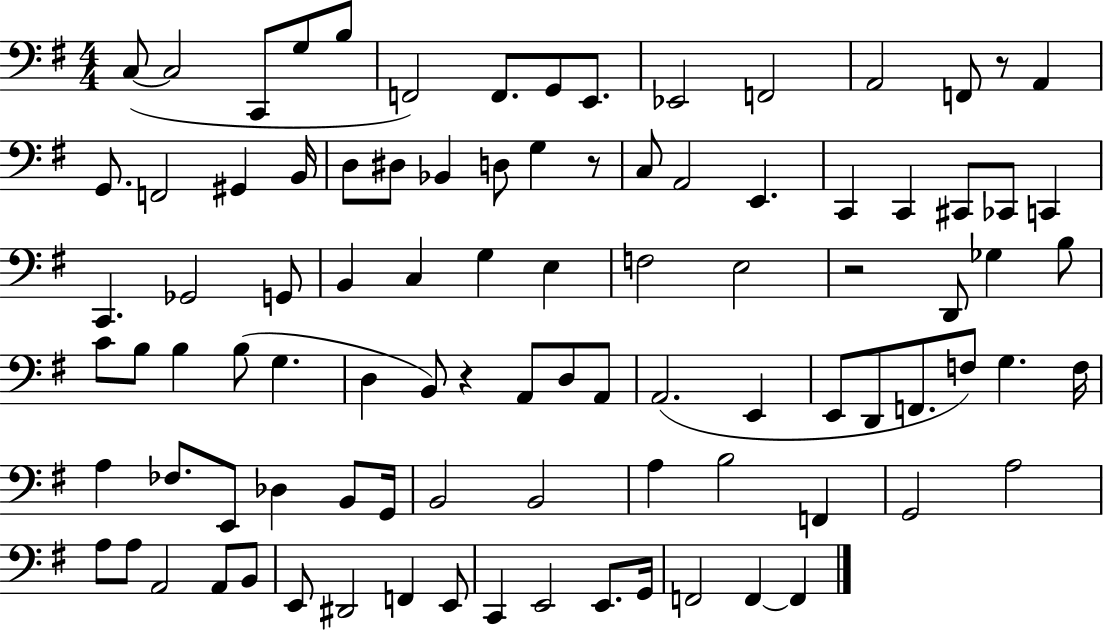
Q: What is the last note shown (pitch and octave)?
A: F2